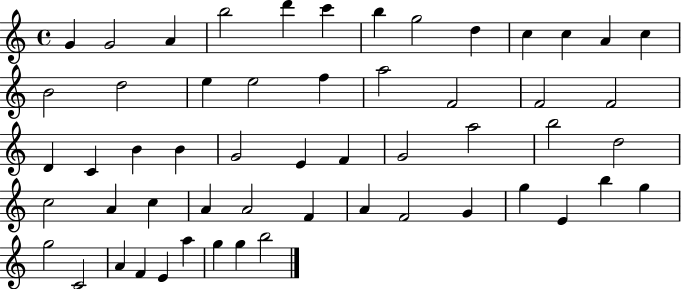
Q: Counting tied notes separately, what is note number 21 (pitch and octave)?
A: F4